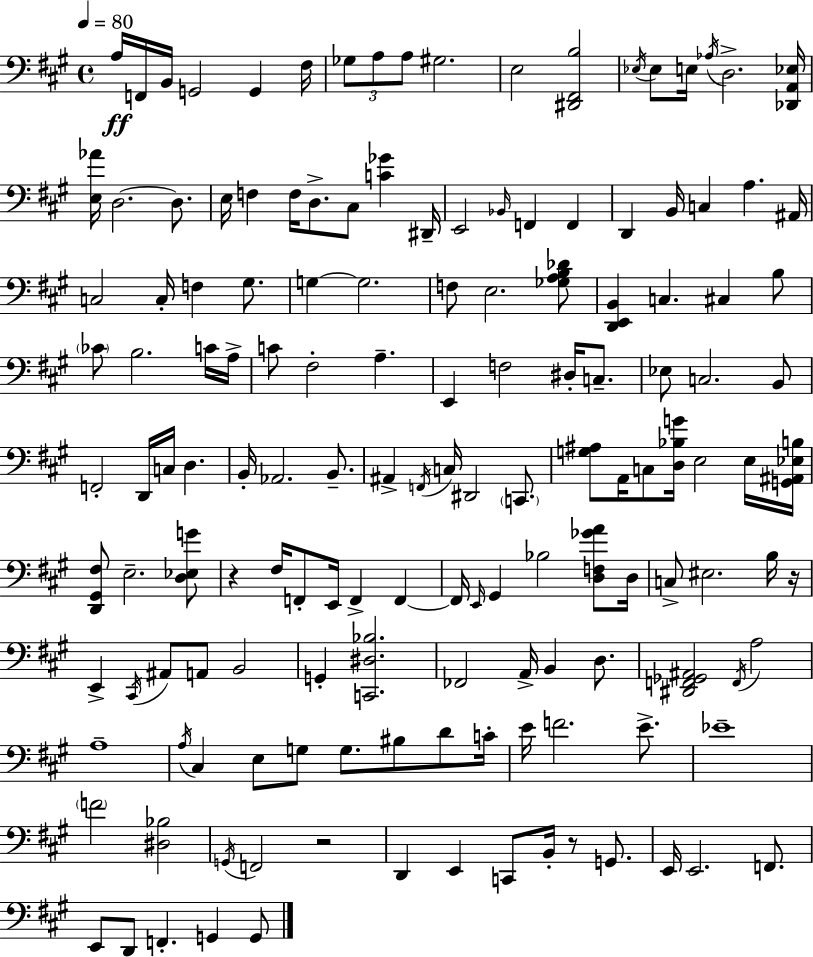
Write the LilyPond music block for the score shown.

{
  \clef bass
  \time 4/4
  \defaultTimeSignature
  \key a \major
  \tempo 4 = 80
  a16\ff f,16 b,16 g,2 g,4 fis16 | \tuplet 3/2 { ges8 a8 a8 } gis2. | e2 <dis, fis, b>2 | \acciaccatura { ees16 } ees8 e16 \acciaccatura { aes16 } d2.-> <des, a, ees>16 | \break <e aes'>16 d2.~ d8. | e16 f4 f16 d8.-> cis8 <c' ges'>4 dis,16-- | e,2 \grace { bes,16 } f,4 f,4 | d,4 b,16 c4 a4. ais,16 | \break c2 c16-. f4 gis8. | g4~ g2. | f8 e2. <ges a b des'>8 | <d, e, b,>4 c4. cis4 b8 | \break \parenthesize ces'8 b2. c'16 a16-> | c'8 fis2-. a4.-- | e,4 f2 dis16-. c8.-- | ees8 c2. b,8 | \break f,2-. d,16 c16 d4. | b,16-. aes,2. b,8.-- | ais,4-> \acciaccatura { f,16 } c16 dis,2 \parenthesize c,8. | <g ais>8 a,16 c8 <d bes g'>16 e2 e16 <g, ais, ees b>16 | \break <d, gis, fis>8 e2.-- <d ees g'>8 | r4 fis16 f,8-. e,16 f,4-> f,4~ | f,16 \grace { e,16 } gis,4 bes2 <d f ges' a'>8 d16 | c8-> eis2. b16 r16 | \break e,4-> \acciaccatura { cis,16 } ais,8 a,8 b,2 | g,4-. <c, dis bes>2. | fes,2 a,16-> b,4 d8. | <dis, f, ges, ais,>2 \acciaccatura { f,16 } a2 | \break a1-- | \acciaccatura { a16 } cis4 e8 g8 g8. bis8 d'8 c'16-. | e'16 f'2. e'8.-> | ees'1-- | \break \parenthesize f'2 <dis bes>2 | \acciaccatura { g,16 } f,2 r2 | d,4 e,4 c,8 b,16-. r8 g,8. | e,16 e,2. f,8. | \break e,8 d,8 f,4.-. g,4 g,8 | \bar "|."
}